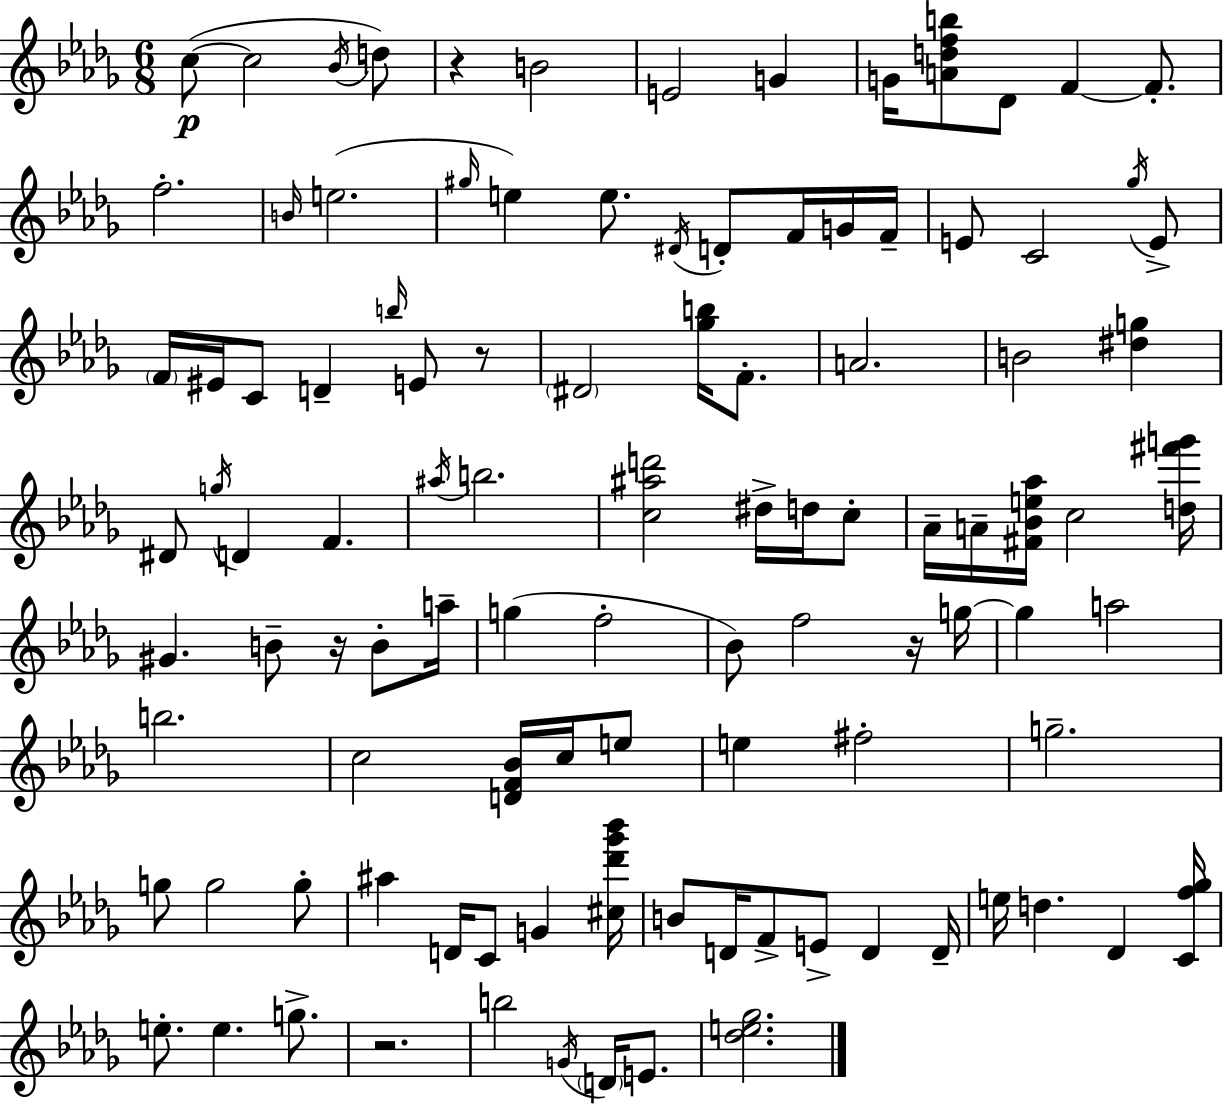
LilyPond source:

{
  \clef treble
  \numericTimeSignature
  \time 6/8
  \key bes \minor
  c''8~(\p c''2 \acciaccatura { bes'16 } d''8) | r4 b'2 | e'2 g'4 | g'16 <a' d'' f'' b''>8 des'8 f'4~ f'8.-. | \break f''2.-. | \grace { b'16 }( e''2. | \grace { gis''16 }) e''4 e''8. \acciaccatura { dis'16 } d'8-. f'16 g'16 f'16-- | e'8 c'2 \acciaccatura { ges''16 } e'8-> | \break \parenthesize f'16 eis'16 c'8 d'4-- \grace { b''16 } e'8 r8 | \parenthesize dis'2 <ges'' b''>16 f'8.-. | a'2. | b'2 <dis'' g''>4 | \break dis'8 \acciaccatura { g''16 } d'4 f'4. | \acciaccatura { ais''16 } b''2. | <c'' ais'' d'''>2 dis''16-> d''16 c''8-. | aes'16-- a'16-- <fis' bes' e'' aes''>16 c''2 <d'' fis''' g'''>16 | \break gis'4. b'8-- r16 b'8-. a''16-- | g''4( f''2-. | bes'8) f''2 r16 g''16~ | g''4 a''2 | \break b''2. | c''2 <d' f' bes'>16 c''16 e''8 | e''4 fis''2-. | g''2.-- | \break g''8 g''2 g''8-. | ais''4 d'16 c'8 g'4 <cis'' des''' ges''' bes'''>16 | b'8 d'16 f'8-> e'8-> d'4 d'16-- | e''16 d''4. des'4 <c' f'' ges''>16 | \break e''8.-. e''4. g''8.-> | r2. | b''2 \acciaccatura { g'16 } \parenthesize d'16 e'8. | <des'' e'' ges''>2. | \break \bar "|."
}